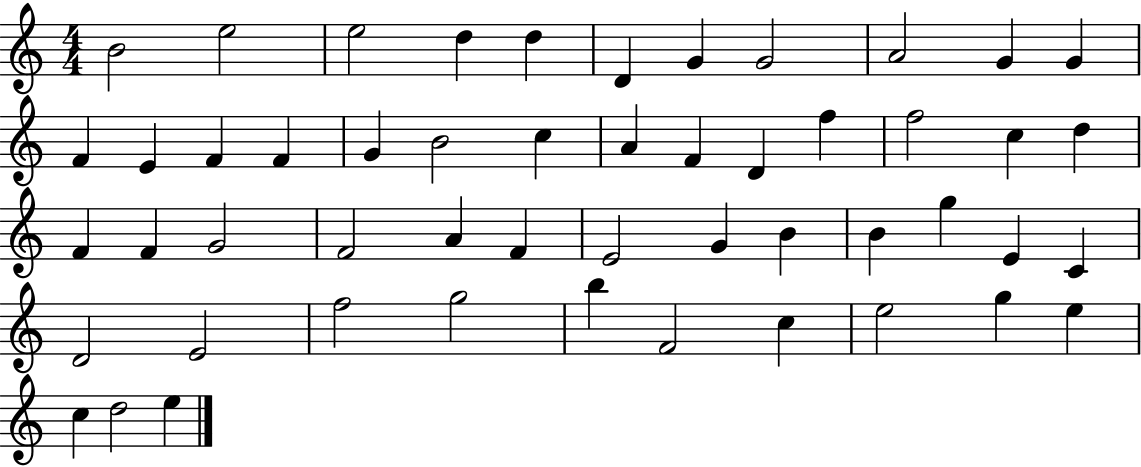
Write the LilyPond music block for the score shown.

{
  \clef treble
  \numericTimeSignature
  \time 4/4
  \key c \major
  b'2 e''2 | e''2 d''4 d''4 | d'4 g'4 g'2 | a'2 g'4 g'4 | \break f'4 e'4 f'4 f'4 | g'4 b'2 c''4 | a'4 f'4 d'4 f''4 | f''2 c''4 d''4 | \break f'4 f'4 g'2 | f'2 a'4 f'4 | e'2 g'4 b'4 | b'4 g''4 e'4 c'4 | \break d'2 e'2 | f''2 g''2 | b''4 f'2 c''4 | e''2 g''4 e''4 | \break c''4 d''2 e''4 | \bar "|."
}